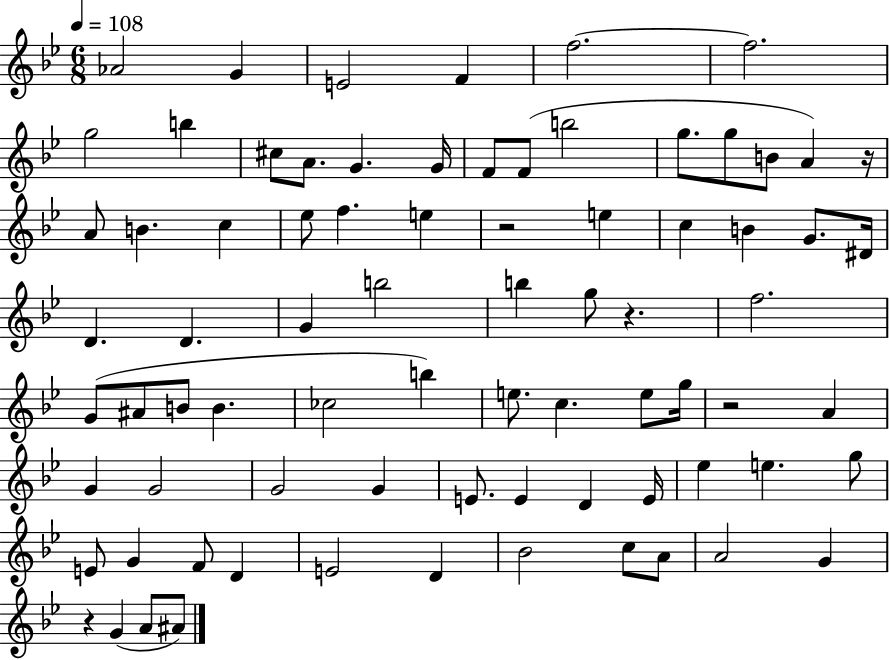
X:1
T:
M:6/8
L:1/8
Q:1/4=108
K:Bb
_A4 G2 | =E4 F2 | f6- | f6 |
g4 =b2 | ^c A3/2 G3 G/2 | F (F =b4 | g3/2 g =B A2) z/2 |
A =B3 c2 | e f3 =e2 | z4 =e2 | c2 =B2 G3/2 ^D/2 |
D3 D3 | G2 =b4 | =b2 g z3 | f6 |
(G ^A =B =B3 | _c4 =b2) | =e3/2 c3 =e g/2 | z4 A2 |
G2 G4 | G4 G2 | =E3/2 =E2 D2 =E/2 | e2 =e3 g |
=E G2 F D2 | =E4 D2 | B4 c A | A4 G2 |
z2 (G2 A ^A) |]